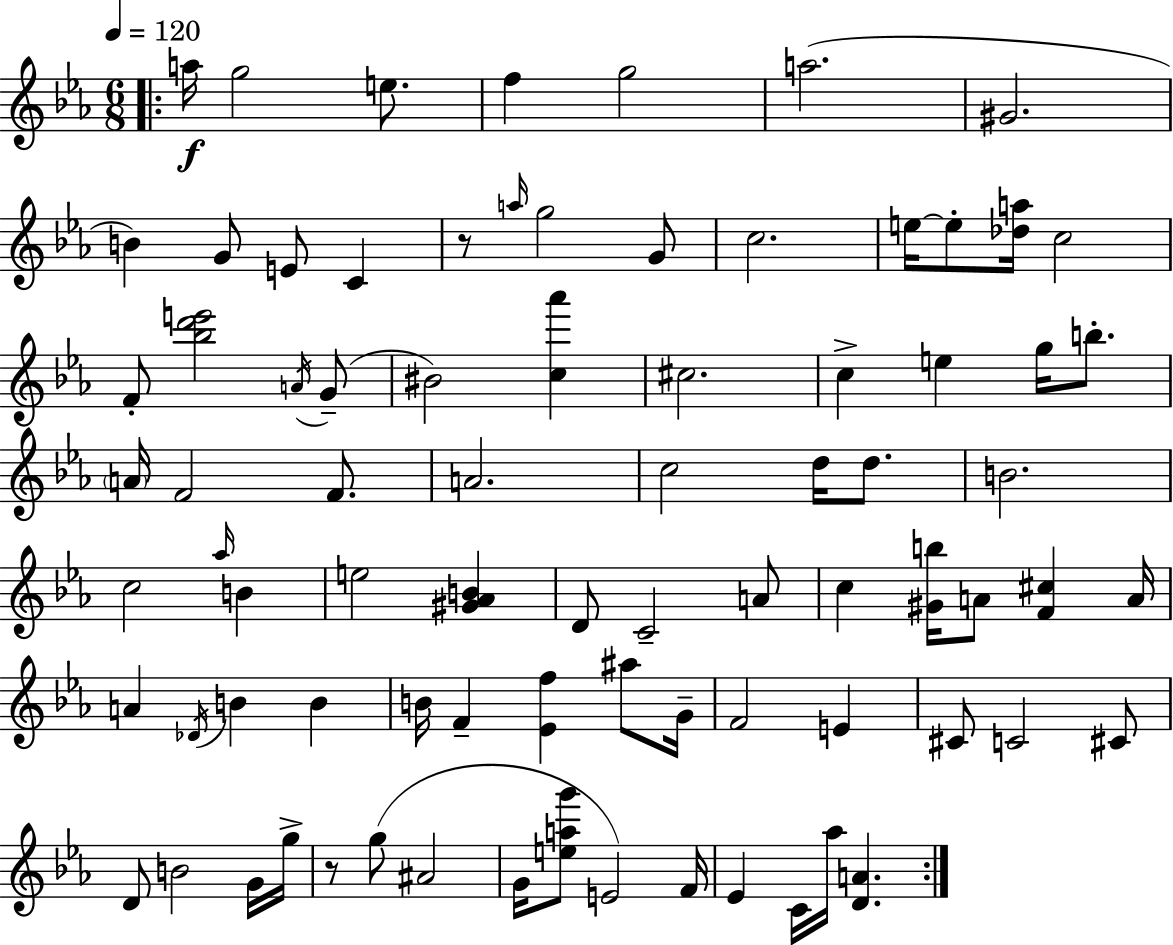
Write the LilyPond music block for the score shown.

{
  \clef treble
  \numericTimeSignature
  \time 6/8
  \key c \minor
  \tempo 4 = 120
  \repeat volta 2 { \bar ".|:" a''16\f g''2 e''8. | f''4 g''2 | a''2.( | gis'2. | \break b'4) g'8 e'8 c'4 | r8 \grace { a''16 } g''2 g'8 | c''2. | e''16~ e''8-. <des'' a''>16 c''2 | \break f'8-. <bes'' d''' e'''>2 \acciaccatura { a'16 }( g'8-- | bis'2) <c'' aes'''>4 | cis''2. | c''4-> e''4 g''16 b''8.-. | \break \parenthesize a'16 f'2 f'8. | a'2. | c''2 d''16 d''8. | b'2. | \break c''2 \grace { aes''16 } b'4 | e''2 <gis' aes' b'>4 | d'8 c'2-- a'8 | c''4 <gis' b''>16 a'8 <f' cis''>4 a'16 | \break a'4 \acciaccatura { des'16 } b'4 b'4 | b'16 f'4-- <ees' f''>4 ais''8 g'16-- | f'2 e'4 | cis'8 c'2 cis'8 | \break d'8 b'2 g'16 g''16-> | r8 g''8( ais'2 | g'16 <e'' a'' g'''>8 e'2) f'16 | ees'4 c'16 aes''16 <d' a'>4. | \break }
}